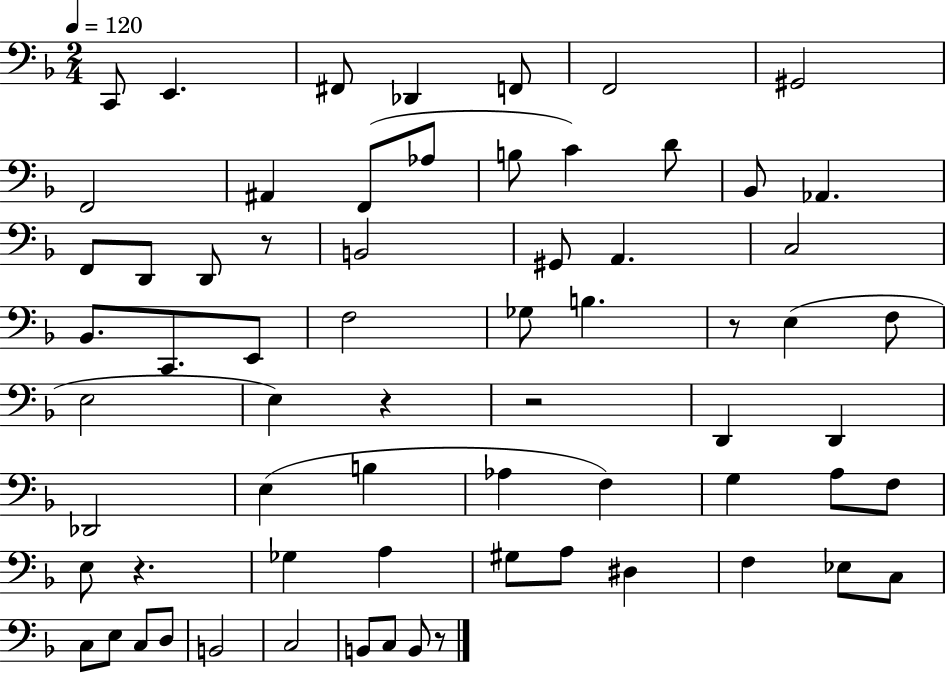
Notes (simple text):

C2/e E2/q. F#2/e Db2/q F2/e F2/h G#2/h F2/h A#2/q F2/e Ab3/e B3/e C4/q D4/e Bb2/e Ab2/q. F2/e D2/e D2/e R/e B2/h G#2/e A2/q. C3/h Bb2/e. C2/e. E2/e F3/h Gb3/e B3/q. R/e E3/q F3/e E3/h E3/q R/q R/h D2/q D2/q Db2/h E3/q B3/q Ab3/q F3/q G3/q A3/e F3/e E3/e R/q. Gb3/q A3/q G#3/e A3/e D#3/q F3/q Eb3/e C3/e C3/e E3/e C3/e D3/e B2/h C3/h B2/e C3/e B2/e R/e